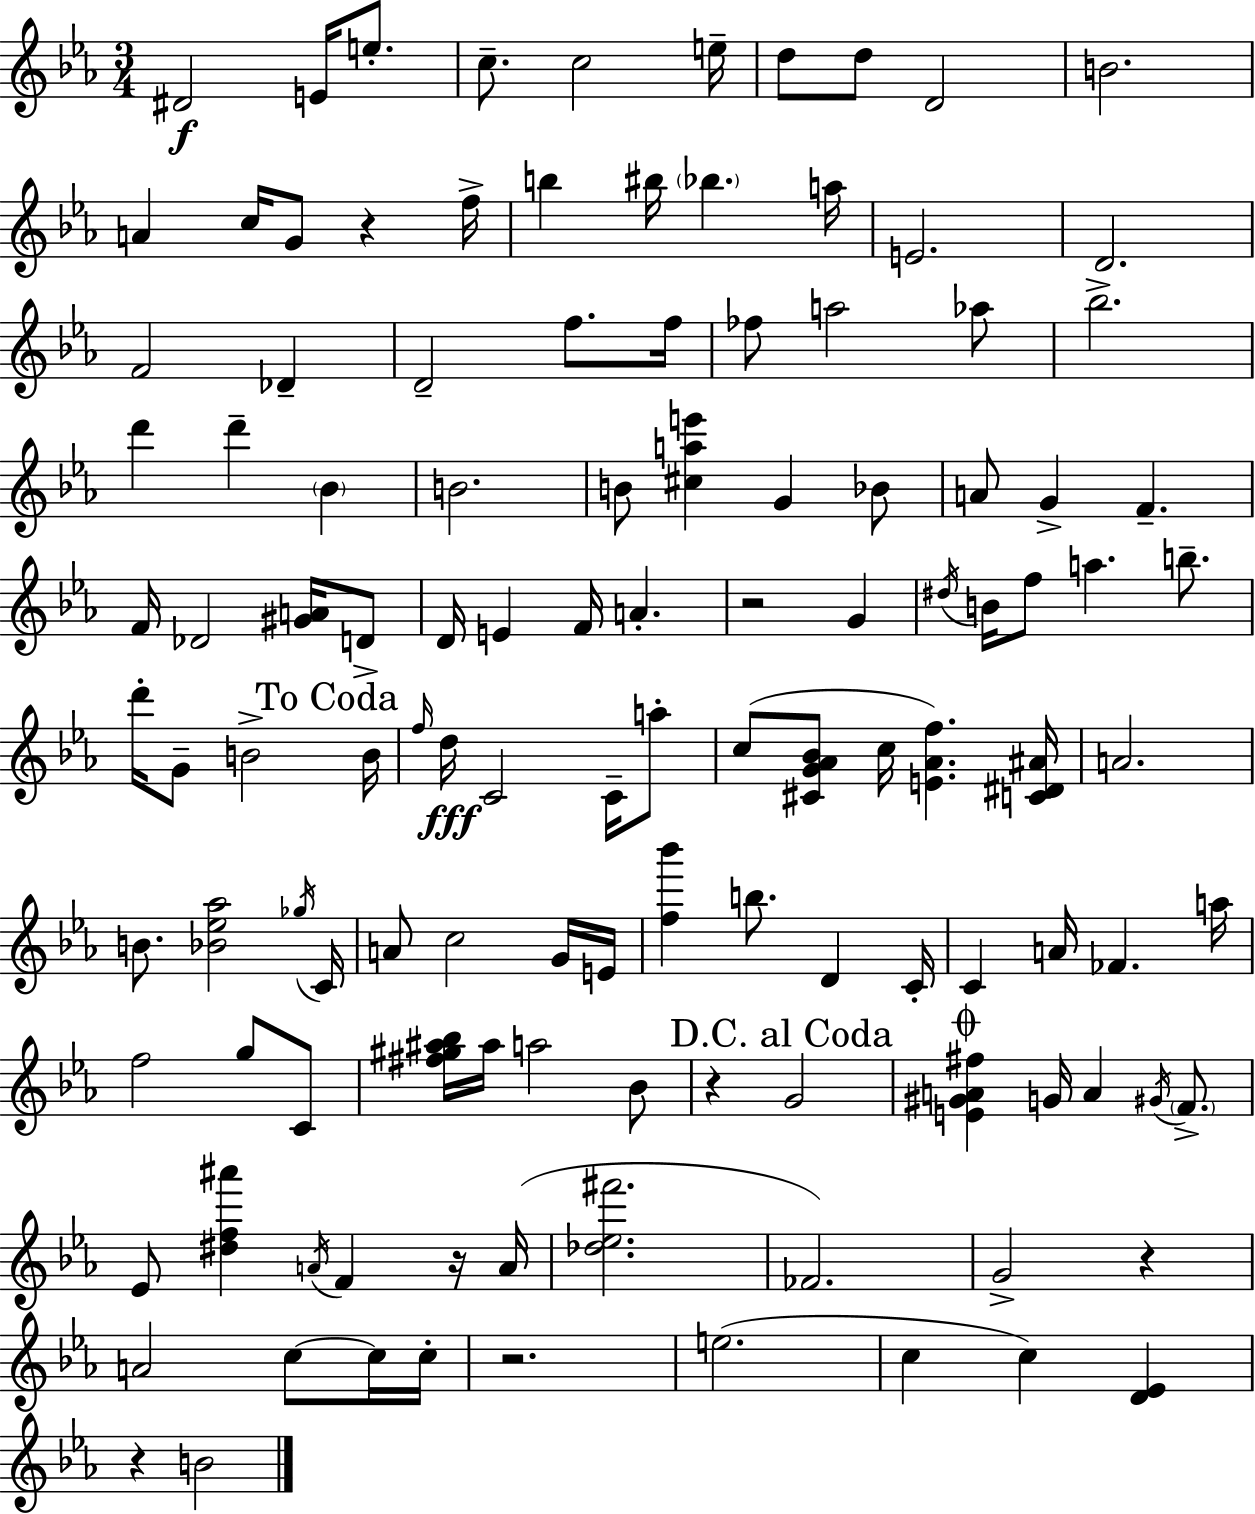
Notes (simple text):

D#4/h E4/s E5/e. C5/e. C5/h E5/s D5/e D5/e D4/h B4/h. A4/q C5/s G4/e R/q F5/s B5/q B#5/s Bb5/q. A5/s E4/h. D4/h. F4/h Db4/q D4/h F5/e. F5/s Fb5/e A5/h Ab5/e Bb5/h. D6/q D6/q Bb4/q B4/h. B4/e [C#5,A5,E6]/q G4/q Bb4/e A4/e G4/q F4/q. F4/s Db4/h [G#4,A4]/s D4/e D4/s E4/q F4/s A4/q. R/h G4/q {D#5/s} B4/s F5/e A5/q. B5/e. D6/s G4/e B4/h B4/s {F5/s} D5/s C4/h C4/s A5/e C5/e [C#4,G4,Ab4,Bb4]/e C5/s [E4,Ab4,F5]/q. [C4,D#4,A#4]/s A4/h. B4/e. [Bb4,Eb5,Ab5]/h {Gb5/s} C4/s A4/e C5/h G4/s E4/s [F5,Bb6]/q B5/e. D4/q C4/s C4/q A4/s Fb4/q. A5/s F5/h G5/e C4/e [F#5,G#5,A#5,Bb5]/s A#5/s A5/h Bb4/e R/q G4/h [E4,G#4,A4,F#5]/q G4/s A4/q {G#4/s} F4/e. Eb4/e [D#5,F5,A#6]/q {A4/s} F4/q R/s A4/s [Db5,Eb5,F#6]/h. Fb4/h. G4/h R/q A4/h C5/e C5/s C5/s R/h. E5/h. C5/q C5/q [D4,Eb4]/q R/q B4/h